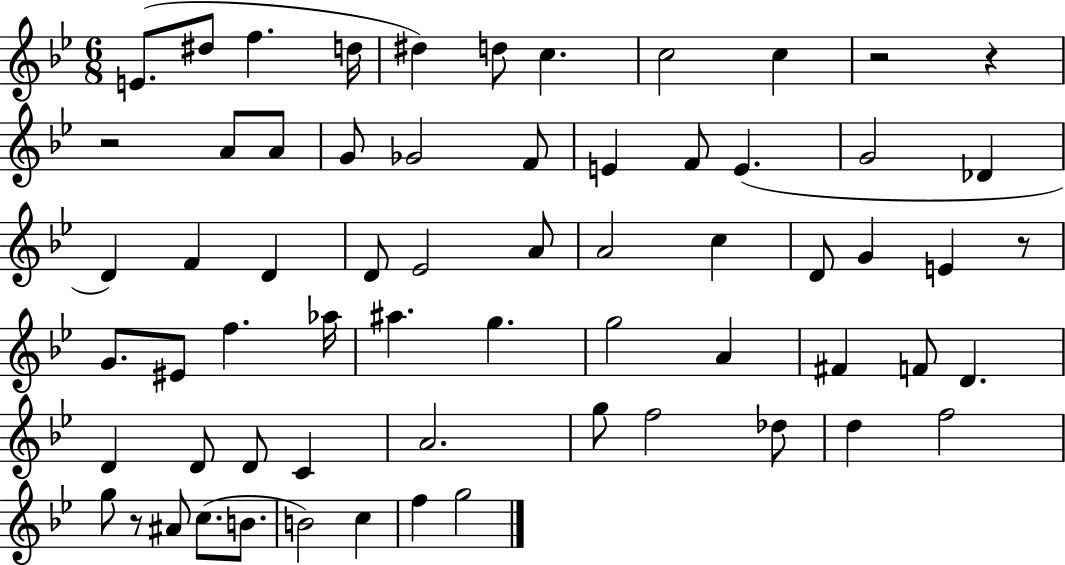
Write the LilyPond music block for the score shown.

{
  \clef treble
  \numericTimeSignature
  \time 6/8
  \key bes \major
  e'8.( dis''8 f''4. d''16 | dis''4) d''8 c''4. | c''2 c''4 | r2 r4 | \break r2 a'8 a'8 | g'8 ges'2 f'8 | e'4 f'8 e'4.( | g'2 des'4 | \break d'4) f'4 d'4 | d'8 ees'2 a'8 | a'2 c''4 | d'8 g'4 e'4 r8 | \break g'8. eis'8 f''4. aes''16 | ais''4. g''4. | g''2 a'4 | fis'4 f'8 d'4. | \break d'4 d'8 d'8 c'4 | a'2. | g''8 f''2 des''8 | d''4 f''2 | \break g''8 r8 ais'8 c''8.( b'8. | b'2) c''4 | f''4 g''2 | \bar "|."
}